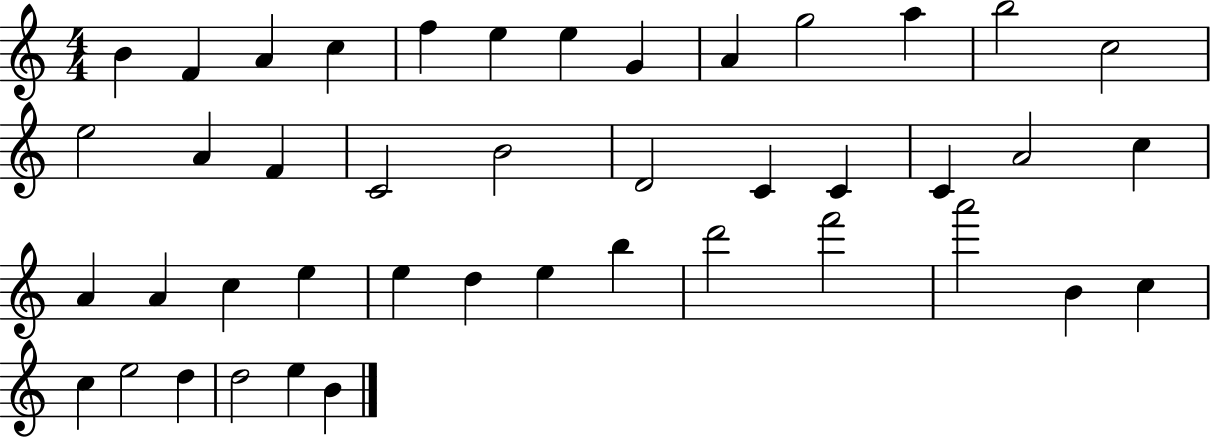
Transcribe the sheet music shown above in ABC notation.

X:1
T:
M:4/4
L:1/8
K:C
B2 F2 A2 c2 | f2 e2 e2 G2 | A2 g4 a2 | b4 c4 |
e4 A2 F2 | C4 B4 | D4 C2 C2 | C2 A4 c2 |
A2 A2 c2 e2 | e2 d2 e2 b2 | d'4 f'4 | a'4 B2 c2 |
c2 e4 d2 | d4 e2 B2 |]